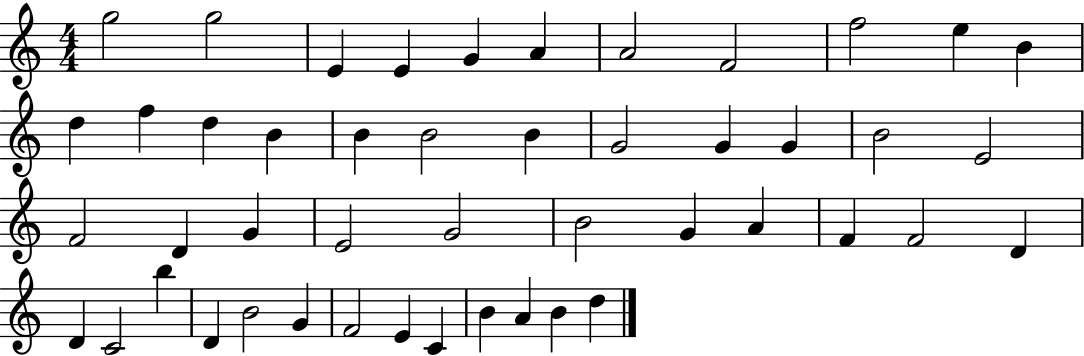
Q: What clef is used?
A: treble